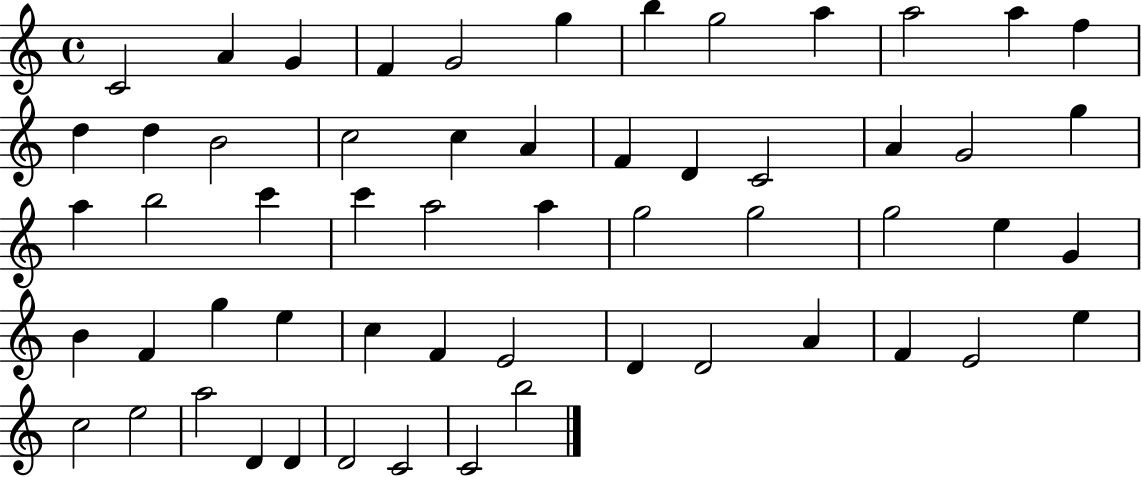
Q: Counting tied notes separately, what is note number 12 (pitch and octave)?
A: F5